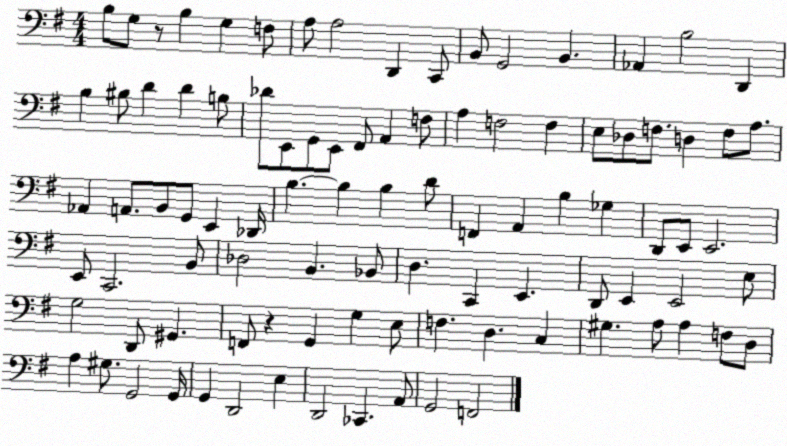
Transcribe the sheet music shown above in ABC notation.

X:1
T:
M:4/4
L:1/8
K:G clef=bass
B, G, z B,2 G,2 =F, | A, A,4 D,,2 C,, | B,, G,,4 B,,3 | _A,,2 B,4 D,,2 |
B,2 ^B, D2 D2 =B, | _D E,, G,, E,, F,, A,,2 =F, | A,2 =F,4 =F,2 | E, _D, =F,3/2 =D,2 =F, A,3/2 |
_A,,2 =A,,3/2 B,, G,, E,,2 _D,,/2 | B,3- B,2 B,2 D | =F,,2 A,,2 B,2 _G,2 | D,, E,, E,,6 |
E,, C,,6 B,, | _D,4 B,,3 _B,, | D,3 C,,2 E,,3 | D,, E,,2 E,,4 E, |
G,4 D,, ^G,,3 | =F,, z2 G,,2 G,2 E, | =F,3 D,3 C,2 | ^G,3 A, A,2 =F, D, |
A,2 ^G,3/2 =G,,4 =G,,/2 | G,,2 D,,4 E,2 | D,,4 _C,,3 A,, | G,,4 =F,,4 |]